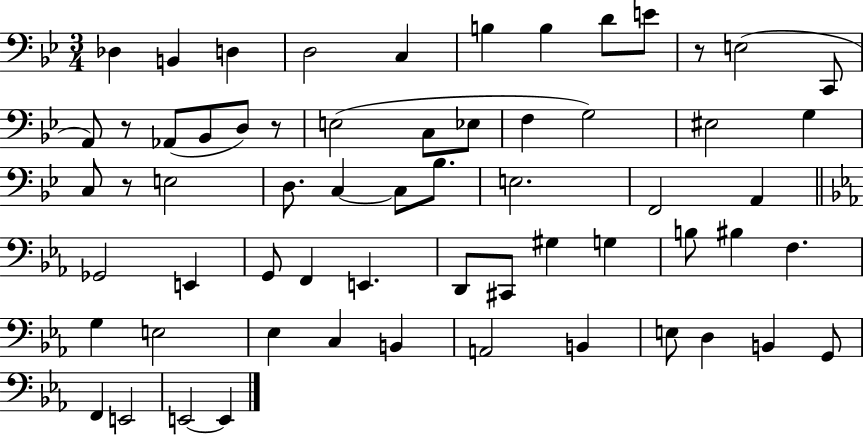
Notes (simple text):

Db3/q B2/q D3/q D3/h C3/q B3/q B3/q D4/e E4/e R/e E3/h C2/e A2/e R/e Ab2/e Bb2/e D3/e R/e E3/h C3/e Eb3/e F3/q G3/h E#3/h G3/q C3/e R/e E3/h D3/e. C3/q C3/e Bb3/e. E3/h. F2/h A2/q Gb2/h E2/q G2/e F2/q E2/q. D2/e C#2/e G#3/q G3/q B3/e B#3/q F3/q. G3/q E3/h Eb3/q C3/q B2/q A2/h B2/q E3/e D3/q B2/q G2/e F2/q E2/h E2/h E2/q